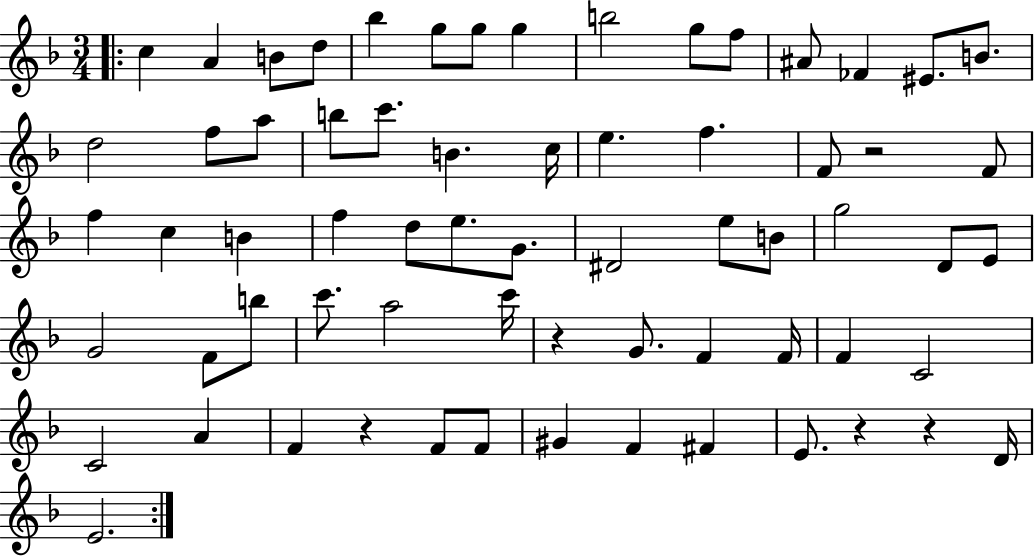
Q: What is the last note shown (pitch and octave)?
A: E4